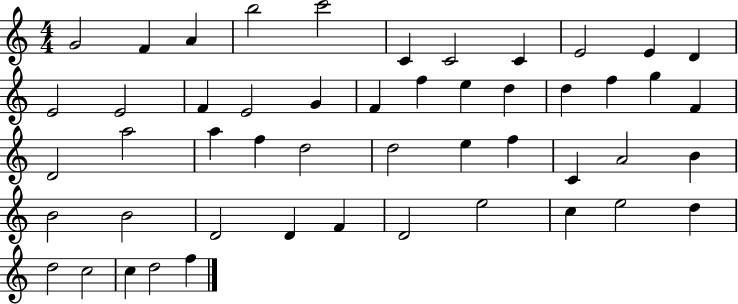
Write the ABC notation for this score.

X:1
T:
M:4/4
L:1/8
K:C
G4 F2 A2 | b4 c'4 | C2 C4 C2 | E4 E2 D2 |
E4 E4 | F2 E4 G2 | F2 f2 e2 d2 | d2 f2 g2 F2 |
D4 a4 | a2 f2 d4 | d4 e2 f2 | C2 A4 B2 |
B4 B4 | D4 D2 F2 | D4 e4 | c2 e4 d2 |
d4 c4 | c2 d4 f2 |]